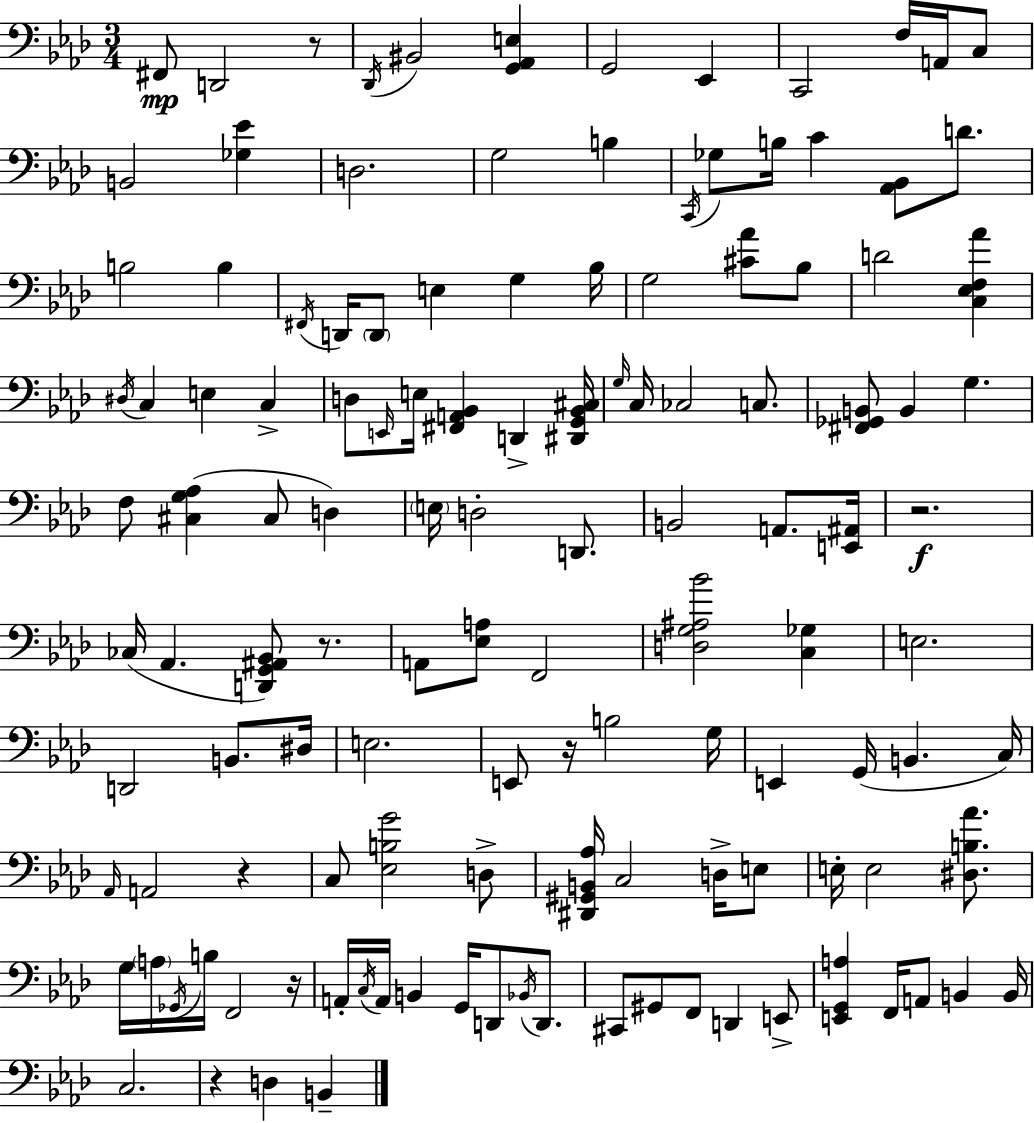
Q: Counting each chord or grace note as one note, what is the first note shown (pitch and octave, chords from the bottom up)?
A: F#2